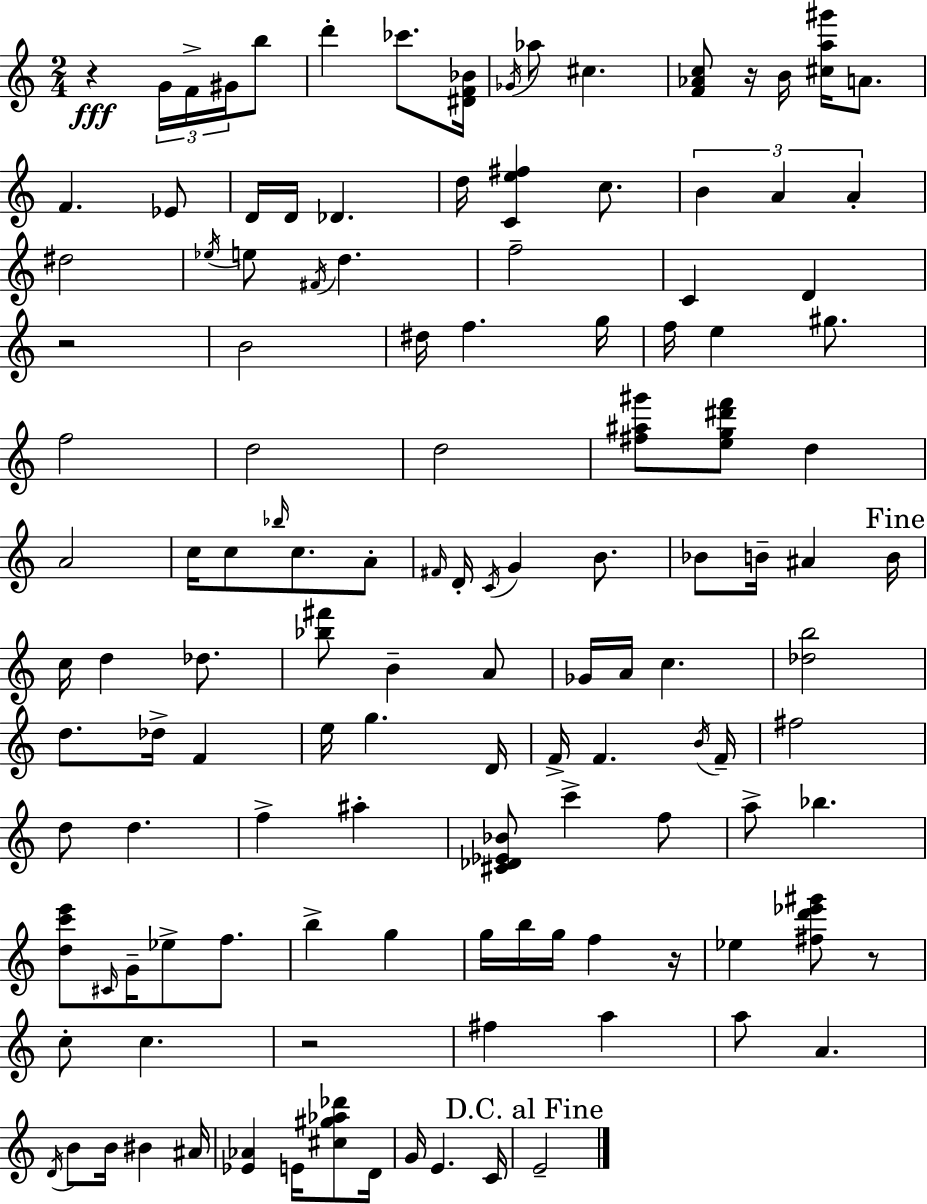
{
  \clef treble
  \numericTimeSignature
  \time 2/4
  \key c \major
  r4\fff \tuplet 3/2 { g'16 f'16-> gis'16 } b''8 | d'''4-. ces'''8. <dis' f' bes'>16 | \acciaccatura { ges'16 } aes''8 cis''4. | <f' aes' c''>8 r16 b'16 <cis'' a'' gis'''>16 a'8. | \break f'4. ees'8 | d'16 d'16 des'4. | d''16 <c' e'' fis''>4 c''8. | \tuplet 3/2 { b'4 a'4 a'4-. } | \break dis''2 | \acciaccatura { ees''16 } e''8 \acciaccatura { fis'16 } d''4. | f''2-- | c'4 d'4 | \break r2 | b'2 | dis''16 f''4. g''16 | f''16 e''4 gis''8. | \break f''2 | d''2 | d''2 | <fis'' ais'' gis'''>8 <e'' g'' dis''' f'''>8 d''4 | \break a'2 | c''16 c''8 \grace { bes''16 } c''8. a'8-. | \grace { fis'16 } d'16-. \acciaccatura { c'16 } g'4 b'8. | bes'8 b'16-- ais'4 b'16 | \break \once \override Score.RehearsalMark.break-visibility = #begin-of-line-invisible \once \override Score.RehearsalMark.self-alignment-X = #RIGHT \mark "Fine" c''16 d''4 des''8. | <bes'' fis'''>8 b'4-- a'8 | ges'16 a'16 c''4. | <des'' b''>2 | \break d''8. des''16-> f'4 | e''16 g''4. d'16 | f'16-> f'4. \acciaccatura { b'16 } f'16-- | fis''2 | \break d''8 d''4. | f''4-> ais''4-. | <cis' des' ees' bes'>8 c'''4-> f''8 | a''8-> bes''4. | \break <d'' c''' e'''>8 \grace { cis'16 } g'16-- ees''8-> f''8. | b''4-> g''4 | g''16 b''16 g''16 f''4 r16 | ees''4 <fis'' d''' ees''' gis'''>8 r8 | \break c''8-. c''4. | r2 | fis''4 a''4 | a''8 a'4. | \break \acciaccatura { d'16 } b'8 b'16 bis'4 ais'16 | <ees' aes'>4 e'16 <cis'' gis'' aes'' des'''>8 d'16 | g'16 e'4. c'16 | e'2-- | \break \once \override Score.RehearsalMark.break-visibility = #begin-of-line-invisible \once \override Score.RehearsalMark.self-alignment-X = #RIGHT \mark "D.C. al Fine" \bar "|."
}